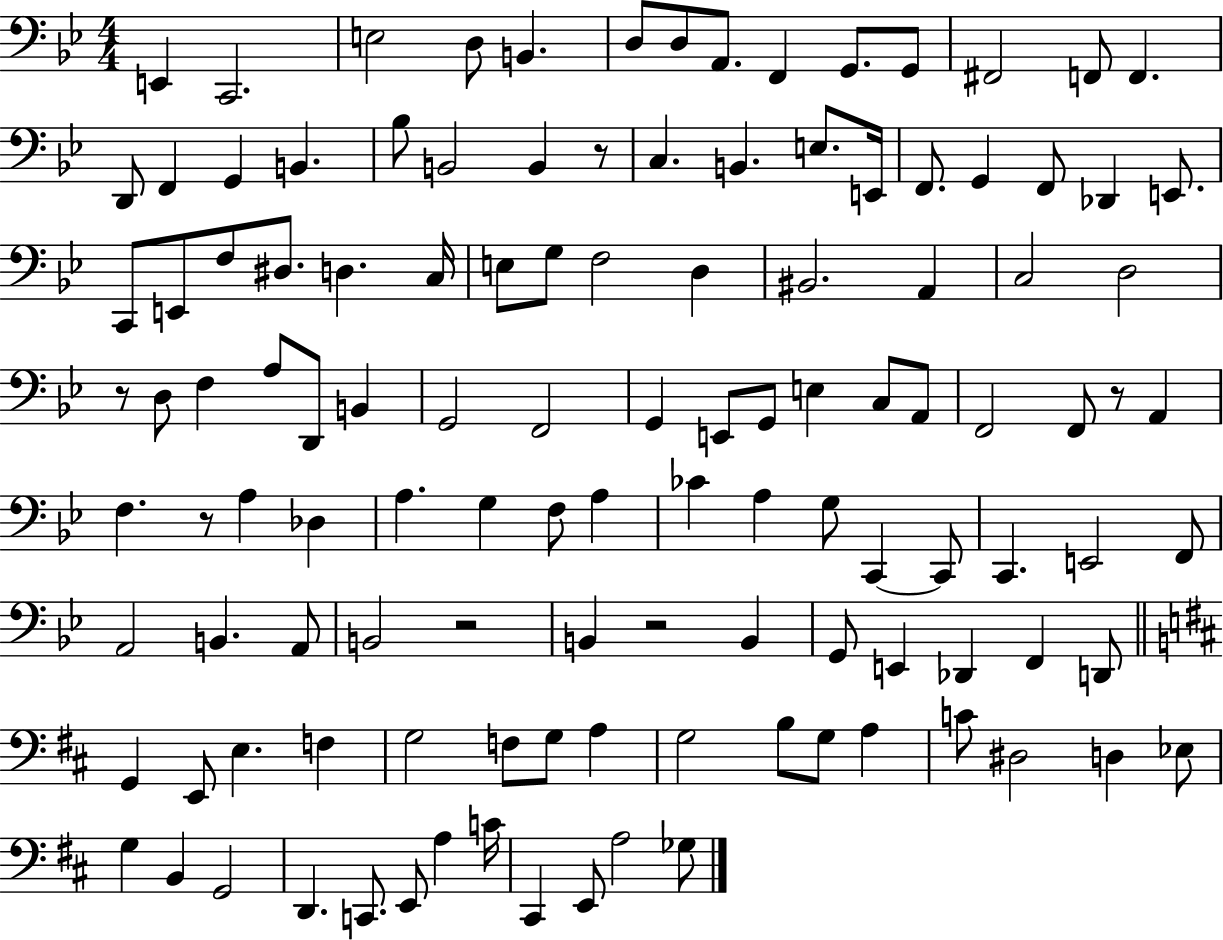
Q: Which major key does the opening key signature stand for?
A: Bb major